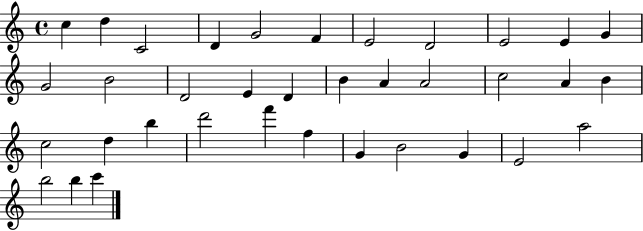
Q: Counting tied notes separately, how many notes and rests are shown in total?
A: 36